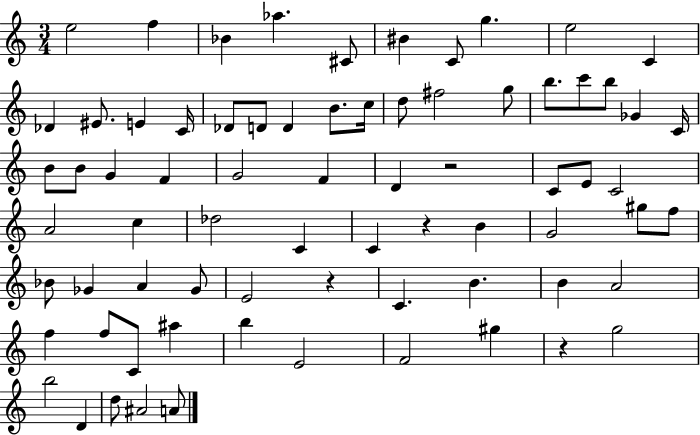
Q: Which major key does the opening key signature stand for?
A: C major